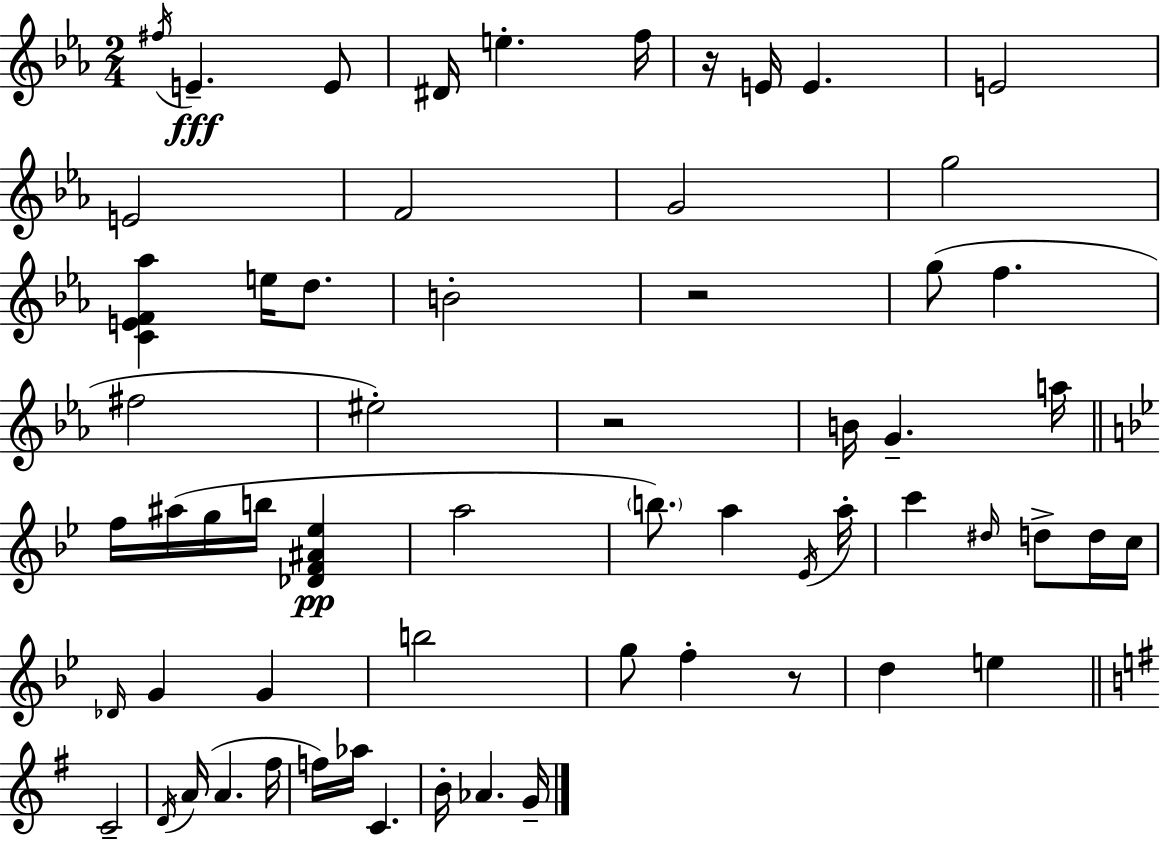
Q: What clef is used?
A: treble